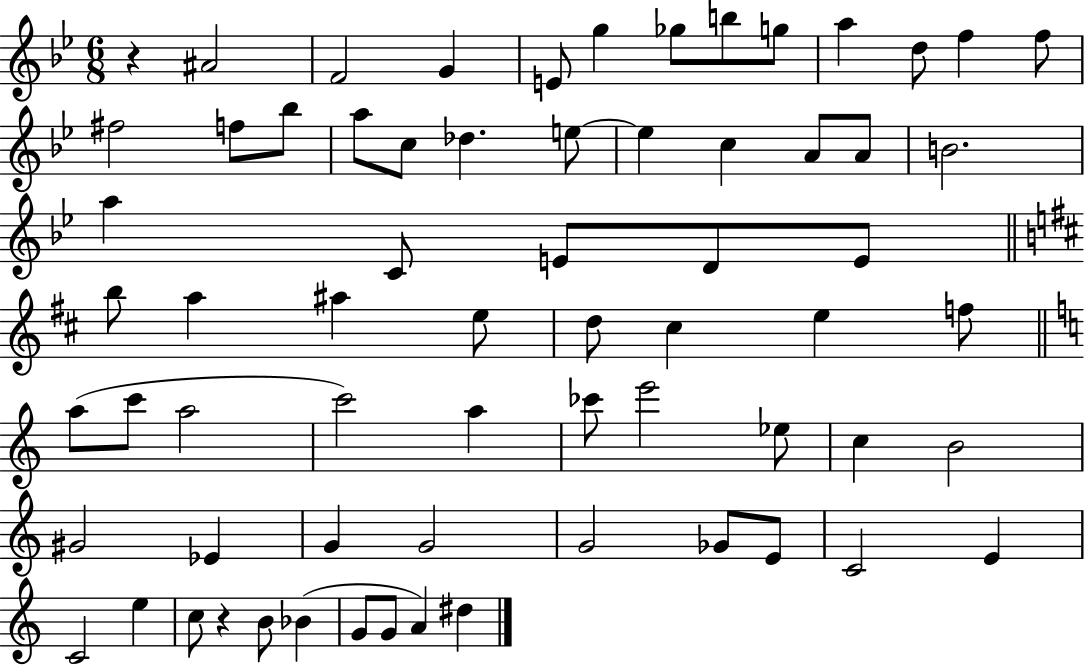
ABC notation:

X:1
T:
M:6/8
L:1/8
K:Bb
z2 ^A4 | F4 G2 | =E g2 _g =b =g | a2 d f2 f |
^f4 =f b | a c _d3 =e- | =e2 c2 A A | =B6 |
a2 C =E D =E ||
K:D
b a2 ^a2 e | d c2 e2 =f ||
K:C
(a c' a4 | c'4) a2 | _c' e'4 _e | c2 B4 |
^G4 _E2 | G2 G4 | G4 _G E | C4 E2 |
C4 e2 | c z2 B (_B2 | G G A2) ^d2 |]